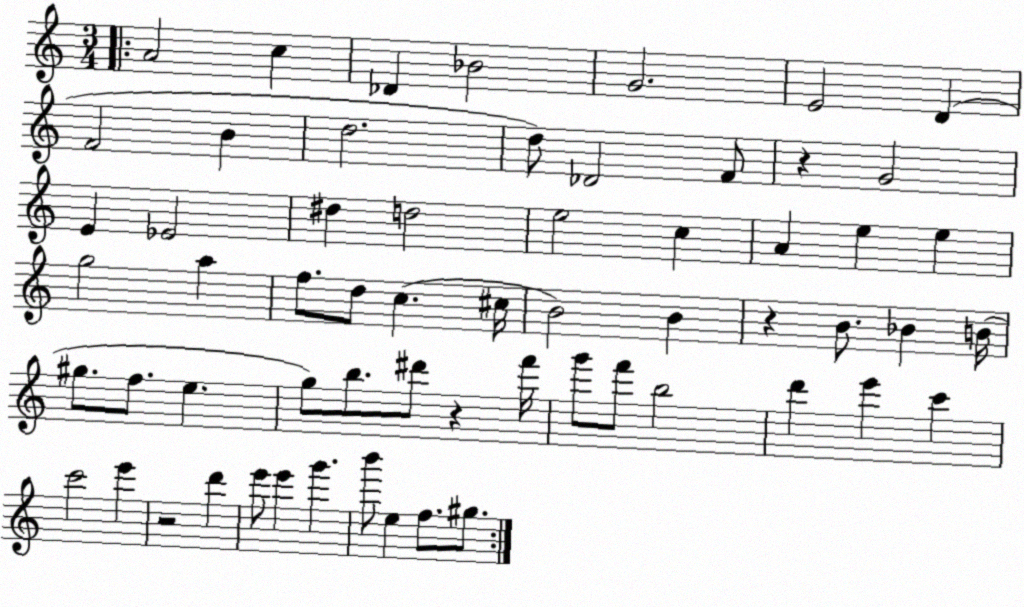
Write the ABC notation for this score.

X:1
T:
M:3/4
L:1/8
K:C
|: A4 c2 | _D2 _B4 | G6 | E4 (D2 |
F4 B2 | d6 | d) _D4 F | z2 G4 |
E2 _E4 | ^d2 =d4 | e4 c2 | A2 e2 e2 |
g4 a2 | f3/2 d (c3 ^c/2 | B4) B2 | z2 B3/2 _B2 (=B/2 |
^g3/2 f3/2 e3 | g) b3/2 ^d' z2 f'/2 | g' f' b4 | d'2 e'2 c'2 |
c'4 e'2 | z4 d'2 | e' e'2 g'3 | b' e2 f3/2 ^g3/2 :|